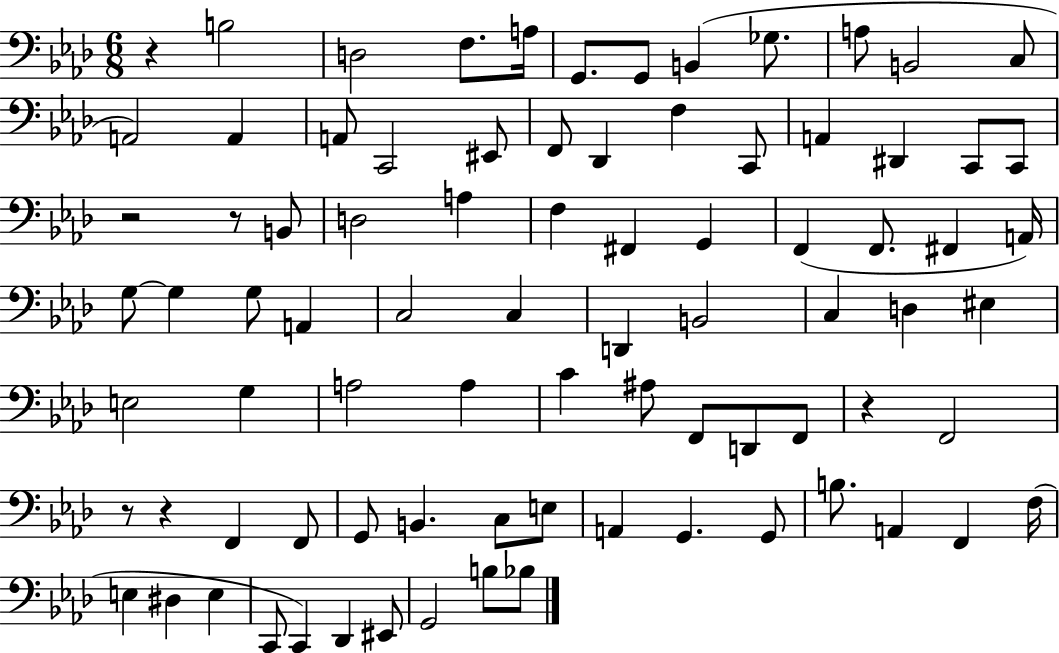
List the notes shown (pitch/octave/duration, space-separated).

R/q B3/h D3/h F3/e. A3/s G2/e. G2/e B2/q Gb3/e. A3/e B2/h C3/e A2/h A2/q A2/e C2/h E#2/e F2/e Db2/q F3/q C2/e A2/q D#2/q C2/e C2/e R/h R/e B2/e D3/h A3/q F3/q F#2/q G2/q F2/q F2/e. F#2/q A2/s G3/e G3/q G3/e A2/q C3/h C3/q D2/q B2/h C3/q D3/q E#3/q E3/h G3/q A3/h A3/q C4/q A#3/e F2/e D2/e F2/e R/q F2/h R/e R/q F2/q F2/e G2/e B2/q. C3/e E3/e A2/q G2/q. G2/e B3/e. A2/q F2/q F3/s E3/q D#3/q E3/q C2/e C2/q Db2/q E#2/e G2/h B3/e Bb3/e